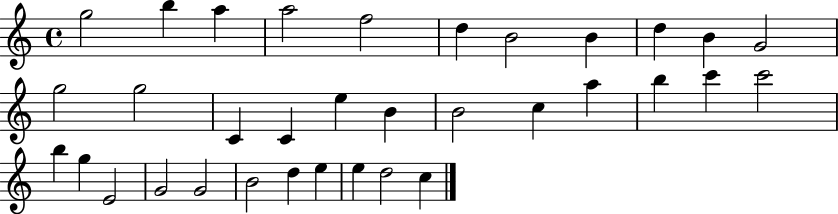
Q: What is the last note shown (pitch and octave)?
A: C5